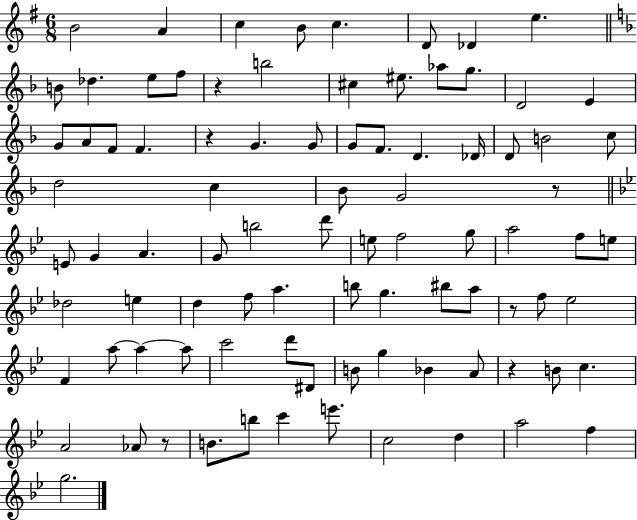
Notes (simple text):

B4/h A4/q C5/q B4/e C5/q. D4/e Db4/q E5/q. B4/e Db5/q. E5/e F5/e R/q B5/h C#5/q E#5/e. Ab5/e G5/e. D4/h E4/q G4/e A4/e F4/e F4/q. R/q G4/q. G4/e G4/e F4/e. D4/q. Db4/s D4/e B4/h C5/e D5/h C5/q Bb4/e G4/h R/e E4/e G4/q A4/q. G4/e B5/h D6/e E5/e F5/h G5/e A5/h F5/e E5/e Db5/h E5/q D5/q F5/e A5/q. B5/e G5/q. B#5/e A5/e R/e F5/e Eb5/h F4/q A5/e A5/q A5/e C6/h D6/e D#4/e B4/e G5/q Bb4/q A4/e R/q B4/e C5/q. A4/h Ab4/e R/e B4/e. B5/e C6/q E6/e. C5/h D5/q A5/h F5/q G5/h.